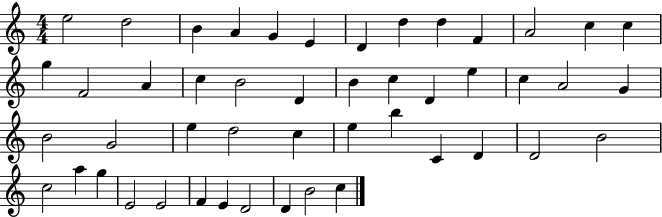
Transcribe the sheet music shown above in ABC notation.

X:1
T:
M:4/4
L:1/8
K:C
e4 d4 | B2 A2 G2 E2 | D2 d2 d2 F2 | A4 c2 c2 |
g2 F4 A2 | c2 B4 D2 | B2 c2 D2 e2 | c2 A4 G2 |
B4 G4 | e2 d4 c2 | e2 b2 C2 D2 | D4 B4 |
c4 a2 g2 | E4 E4 | F2 E2 D4 | D2 B4 c2 |]